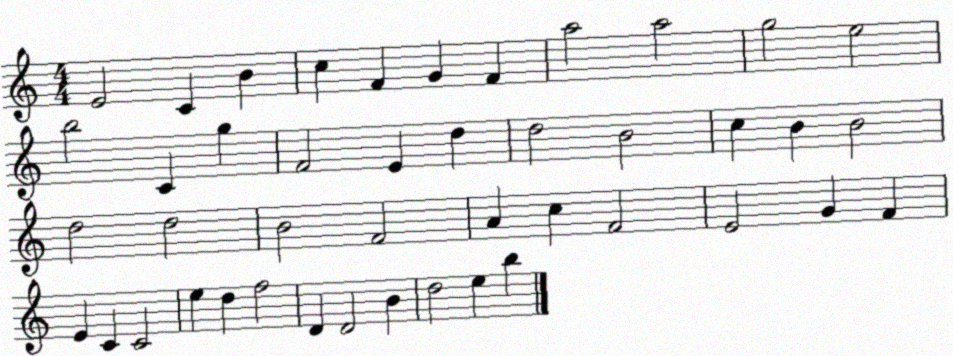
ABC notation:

X:1
T:
M:4/4
L:1/8
K:C
E4 C2 B2 | c2 F2 G2 F2 | a4 a4 | g4 e4 |
b4 C2 g2 | F4 E2 d2 | d4 B4 | c2 B2 B4 |
d4 d4 | B4 F4 | A2 c2 F4 | E4 G2 F2 |
E2 C2 C4 | e2 d2 f4 | D2 D4 B2 | d4 e2 b2 |]